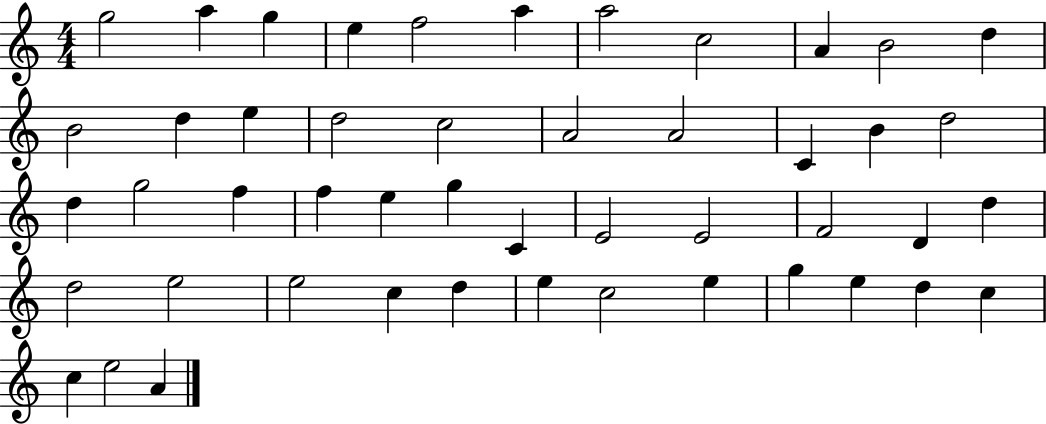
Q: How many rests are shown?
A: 0